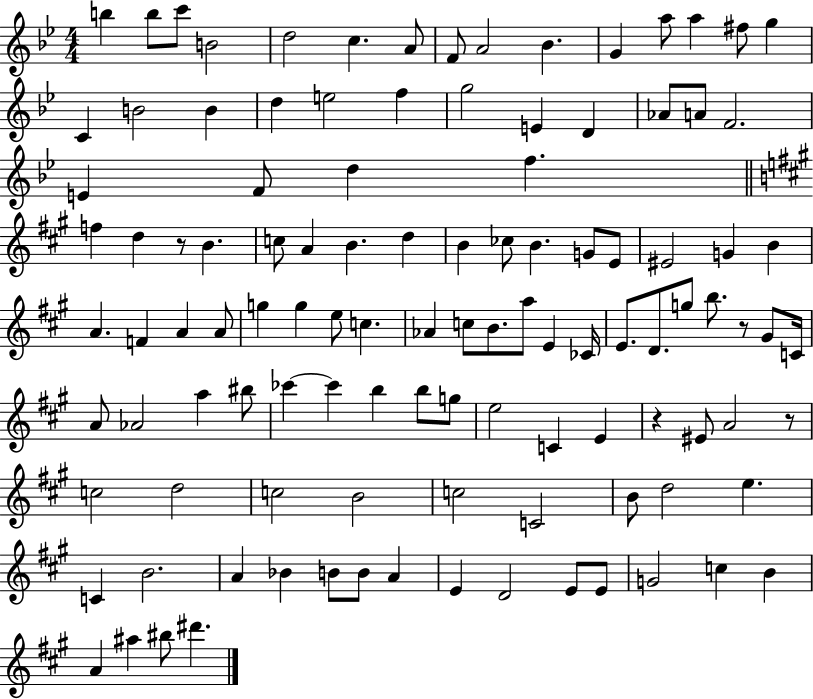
{
  \clef treble
  \numericTimeSignature
  \time 4/4
  \key bes \major
  b''4 b''8 c'''8 b'2 | d''2 c''4. a'8 | f'8 a'2 bes'4. | g'4 a''8 a''4 fis''8 g''4 | \break c'4 b'2 b'4 | d''4 e''2 f''4 | g''2 e'4 d'4 | aes'8 a'8 f'2. | \break e'4 f'8 d''4 f''4. | \bar "||" \break \key a \major f''4 d''4 r8 b'4. | c''8 a'4 b'4. d''4 | b'4 ces''8 b'4. g'8 e'8 | eis'2 g'4 b'4 | \break a'4. f'4 a'4 a'8 | g''4 g''4 e''8 c''4. | aes'4 c''8 b'8. a''8 e'4 ces'16 | e'8. d'8. g''8 b''8. r8 gis'8 c'16 | \break a'8 aes'2 a''4 bis''8 | ces'''4~ ces'''4 b''4 b''8 g''8 | e''2 c'4 e'4 | r4 eis'8 a'2 r8 | \break c''2 d''2 | c''2 b'2 | c''2 c'2 | b'8 d''2 e''4. | \break c'4 b'2. | a'4 bes'4 b'8 b'8 a'4 | e'4 d'2 e'8 e'8 | g'2 c''4 b'4 | \break a'4 ais''4 bis''8 dis'''4. | \bar "|."
}